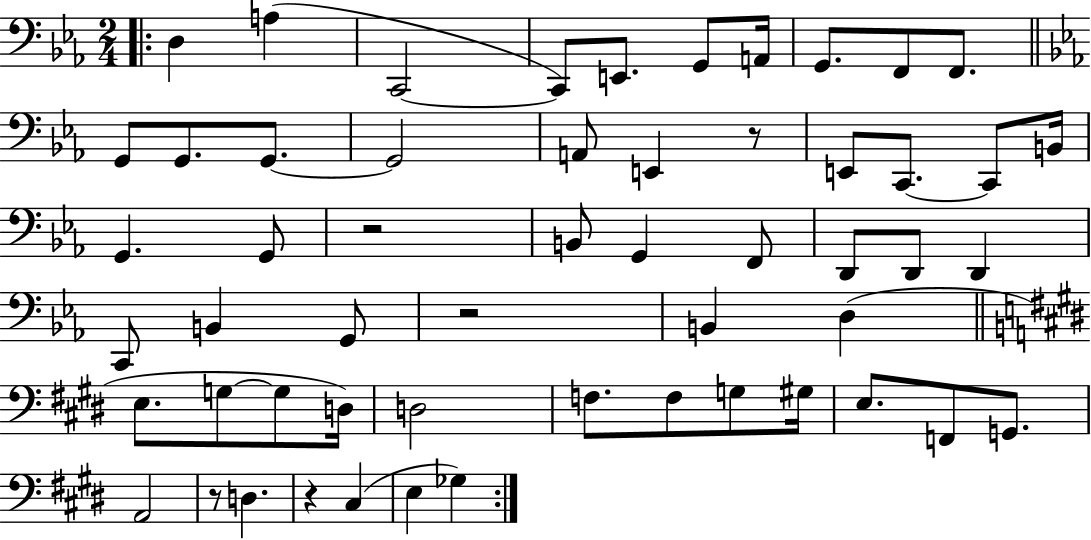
{
  \clef bass
  \numericTimeSignature
  \time 2/4
  \key ees \major
  \repeat volta 2 { \bar ".|:" d4 a4( | c,2~ | c,8) e,8. g,8 a,16 | g,8. f,8 f,8. | \break \bar "||" \break \key c \minor g,8 g,8. g,8.~ | g,2 | a,8 e,4 r8 | e,8 c,8.~ c,8 b,16 | \break g,4. g,8 | r2 | b,8 g,4 f,8 | d,8 d,8 d,4 | \break c,8 b,4 g,8 | r2 | b,4 d4( | \bar "||" \break \key e \major e8. g8~ g8 d16) | d2 | f8. f8 g8 gis16 | e8. f,8 g,8. | \break a,2 | r8 d4. | r4 cis4( | e4 ges4) | \break }
}